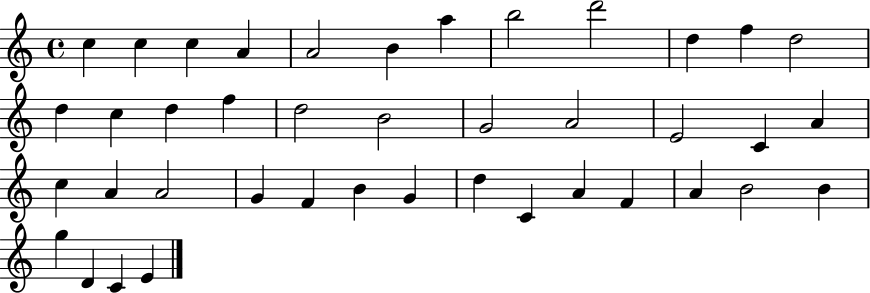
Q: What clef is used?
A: treble